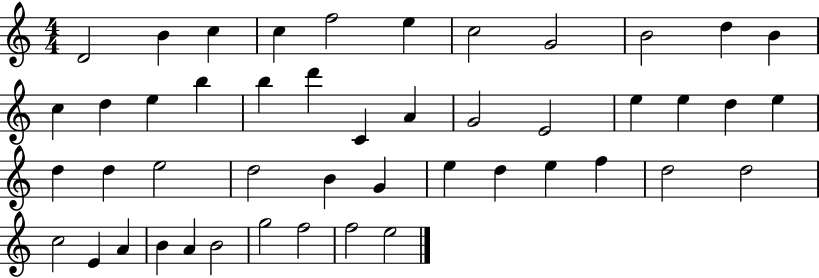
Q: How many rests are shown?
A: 0